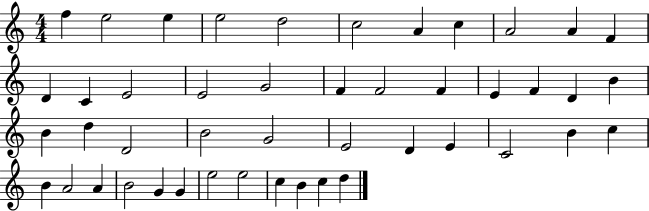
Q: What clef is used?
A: treble